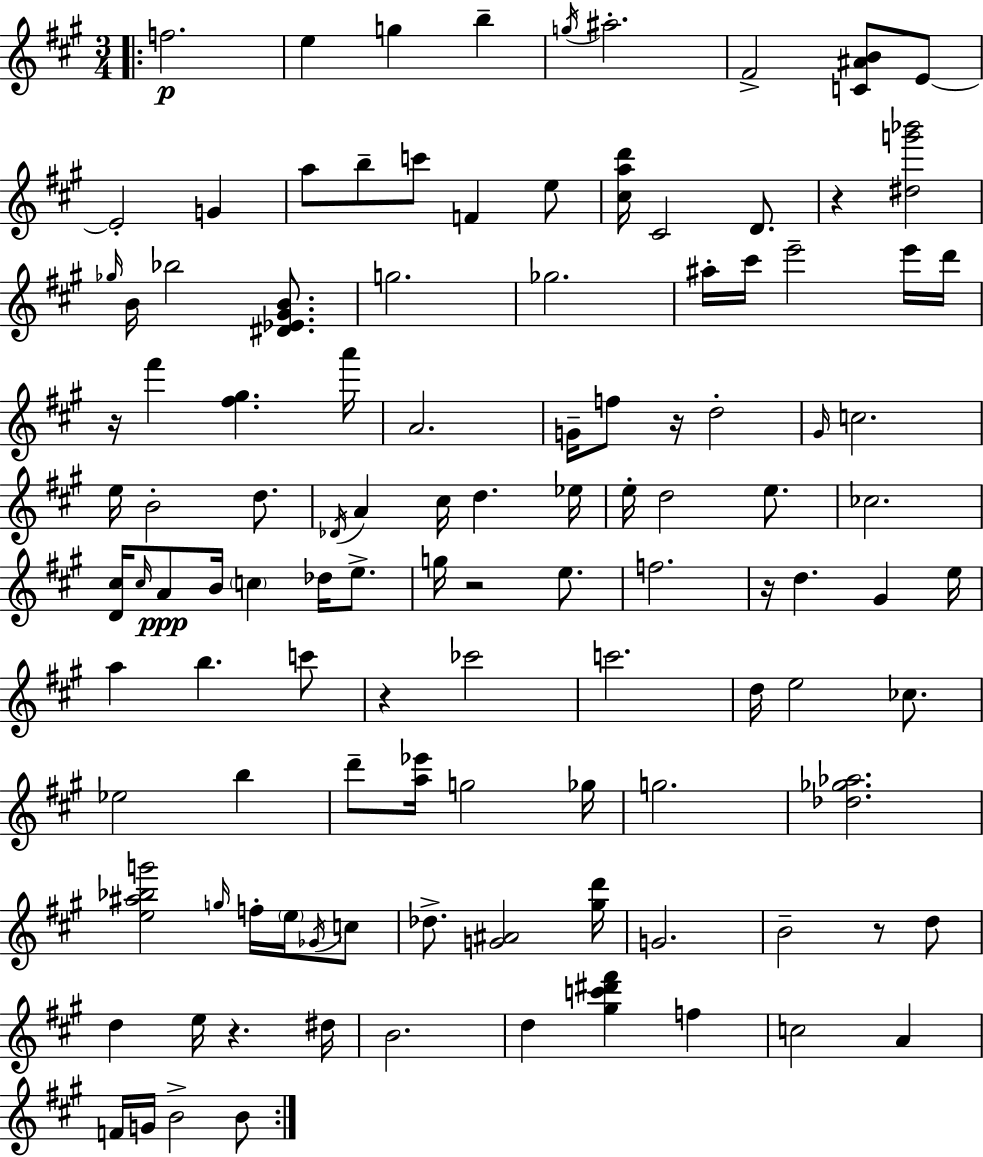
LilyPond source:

{
  \clef treble
  \numericTimeSignature
  \time 3/4
  \key a \major
  \repeat volta 2 { \bar ".|:" f''2.\p | e''4 g''4 b''4-- | \acciaccatura { g''16 } ais''2.-. | fis'2-> <c' ais' b'>8 e'8~ | \break e'2-. g'4 | a''8 b''8-- c'''8 f'4 e''8 | <cis'' a'' d'''>16 cis'2 d'8. | r4 <dis'' g''' bes'''>2 | \break \grace { ges''16 } b'16 bes''2 <dis' ees' gis' b'>8. | g''2. | ges''2. | ais''16-. cis'''16 e'''2-- e'''16 d'''16 | \break r16 fis'''4 <fis'' gis''>4. a'''16 | a'2. | g'16-- f''8 r16 d''2-. | \grace { gis'16 } c''2. | \break e''16 b'2-. d''8. | \acciaccatura { des'16 } a'4 cis''16 d''4. ees''16 | e''16-. d''2 e''8. | ces''2. | \break <d' cis''>16 \grace { cis''16 } a'8\ppp b'16 \parenthesize c''4 des''16 e''8.-> | g''16 r2 e''8. | f''2. | r16 d''4. gis'4 e''16 | \break a''4 b''4. c'''8 | r4 ces'''2 | c'''2. | d''16 e''2 ces''8. | \break ees''2 b''4 | d'''8-- <a'' ees'''>16 g''2 ges''16 | g''2. | <des'' ges'' aes''>2. | \break <e'' ais'' bes'' g'''>2 \grace { g''16 } f''16-. \parenthesize e''16 \acciaccatura { ges'16 } c''8 | des''8.-> <g' ais'>2 <gis'' d'''>16 | g'2. | b'2-- r8 d''8 | \break d''4 e''16 r4. dis''16 | b'2. | d''4 <gis'' c''' dis''' fis'''>4 f''4 | c''2 a'4 | \break f'16 g'16 b'2-> b'8 | }
}